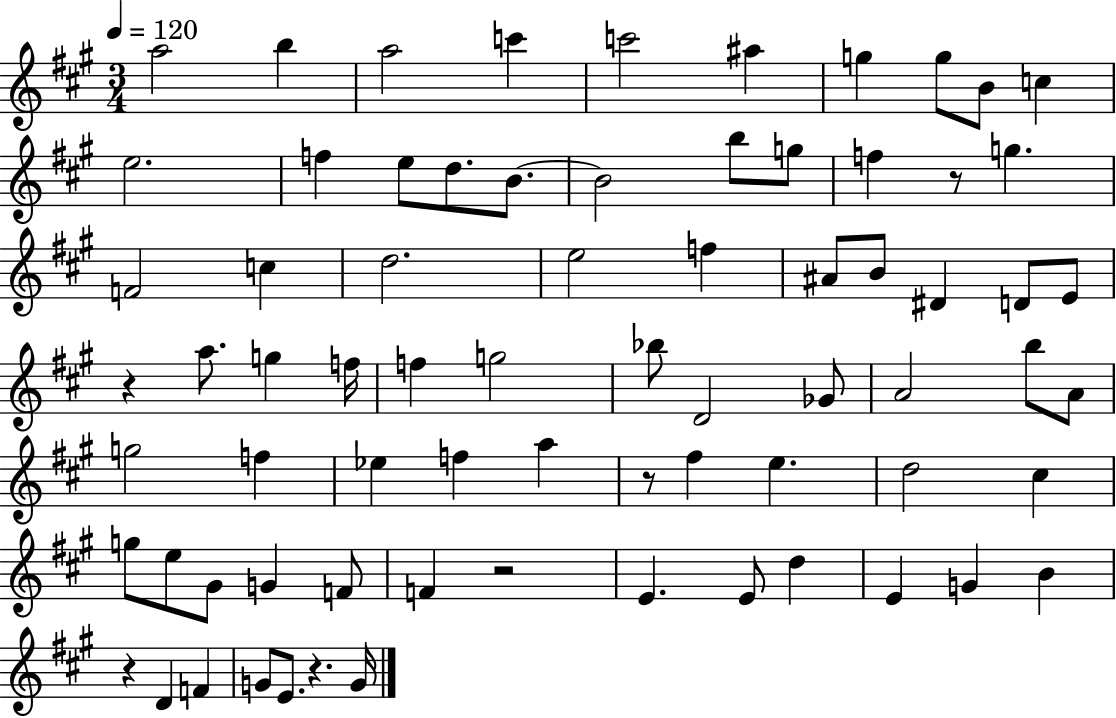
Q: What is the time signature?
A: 3/4